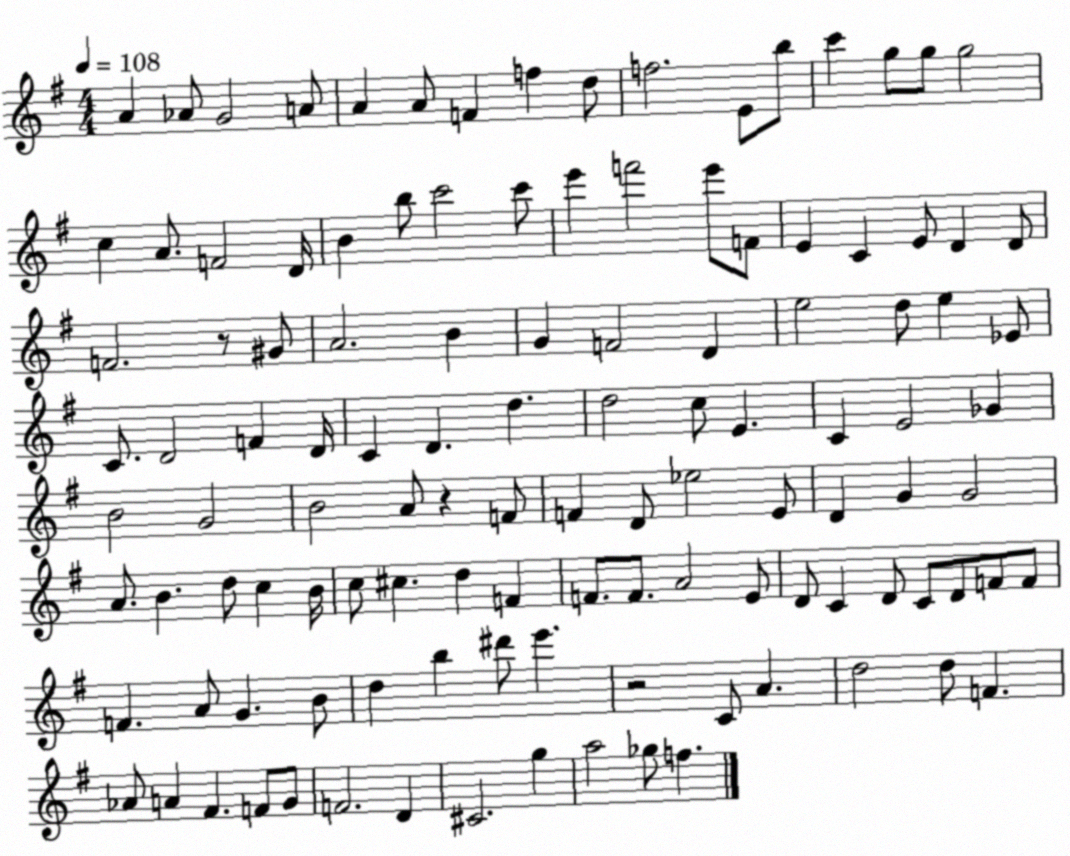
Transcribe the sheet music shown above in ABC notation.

X:1
T:
M:4/4
L:1/8
Q:1/4=108
K:G
A2 _A G4 =A | A2 A =F2 =f2 d | =f6 E b | c'2 g g g4 |
c2 A3/2 =F4 D/2 | B2 b c'4 c' | e'2 =f'4 e' =F | E2 C2 E D2 D |
=F6 z ^G | A6 B2 | G2 =F4 D2 | e4 d e2 _E |
C3/2 D4 =F2 D/2 | C2 D3 d3 | d4 c E3 | C2 E4 _G2 |
B4 G4 | B4 A z2 =F | =F2 D _e4 =E | D2 G2 G4 |
A3/2 B3 d c2 B/2 | c ^c3 d2 =F2 | =F3/2 =F3/2 A4 E | D C2 D C D =F =F |
=F3 A G3 B | d2 b2 ^d' e'3 | z4 C A3 | d4 d =F3 |
_A =A2 F3 =F G | =F6 D2 | ^C6 g2 | a4 _g =f3 |]